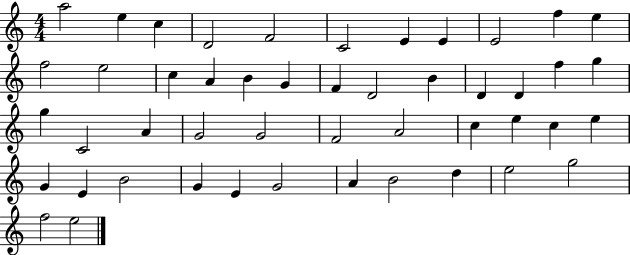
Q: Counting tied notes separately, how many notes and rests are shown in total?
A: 48